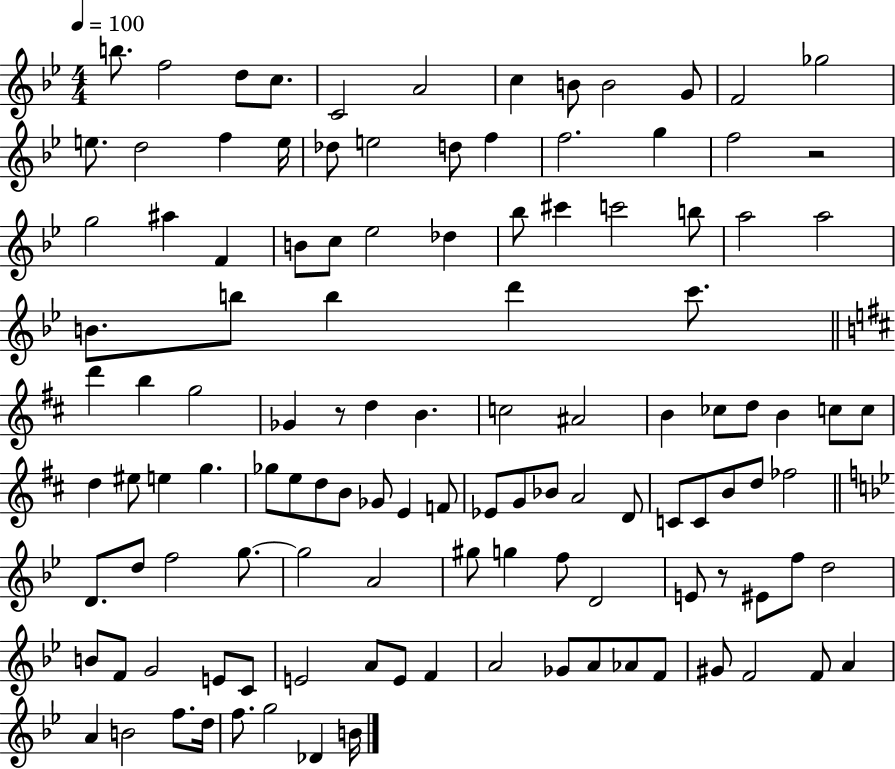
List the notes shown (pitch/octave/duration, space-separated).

B5/e. F5/h D5/e C5/e. C4/h A4/h C5/q B4/e B4/h G4/e F4/h Gb5/h E5/e. D5/h F5/q E5/s Db5/e E5/h D5/e F5/q F5/h. G5/q F5/h R/h G5/h A#5/q F4/q B4/e C5/e Eb5/h Db5/q Bb5/e C#6/q C6/h B5/e A5/h A5/h B4/e. B5/e B5/q D6/q C6/e. D6/q B5/q G5/h Gb4/q R/e D5/q B4/q. C5/h A#4/h B4/q Cb5/e D5/e B4/q C5/e C5/e D5/q E#5/e E5/q G5/q. Gb5/e E5/e D5/e B4/e Gb4/e E4/q F4/e Eb4/e G4/e Bb4/e A4/h D4/e C4/e C4/e B4/e D5/e Fb5/h D4/e. D5/e F5/h G5/e. G5/h A4/h G#5/e G5/q F5/e D4/h E4/e R/e E#4/e F5/e D5/h B4/e F4/e G4/h E4/e C4/e E4/h A4/e E4/e F4/q A4/h Gb4/e A4/e Ab4/e F4/e G#4/e F4/h F4/e A4/q A4/q B4/h F5/e. D5/s F5/e. G5/h Db4/q B4/s